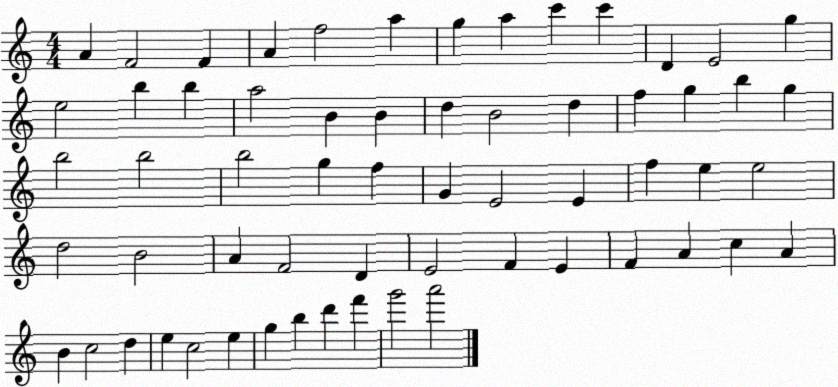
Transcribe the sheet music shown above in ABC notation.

X:1
T:
M:4/4
L:1/8
K:C
A2 F4 F2 | A2 f4 a2 | g2 a2 c'2 c'2 | D2 E4 g2 |
e4 b2 b2 | a4 B2 B2 | d2 B4 d2 | f2 g2 b2 g2 |
b4 b4 | b4 g2 f2 | G2 E4 E2 | f2 e2 e4 |
d4 B4 | A2 F4 D2 | E4 F2 E2 | F2 A2 c2 A2 |
B2 c4 d2 | e2 c4 e2 | g2 b2 d'2 f'2 | g'4 a'4 |]